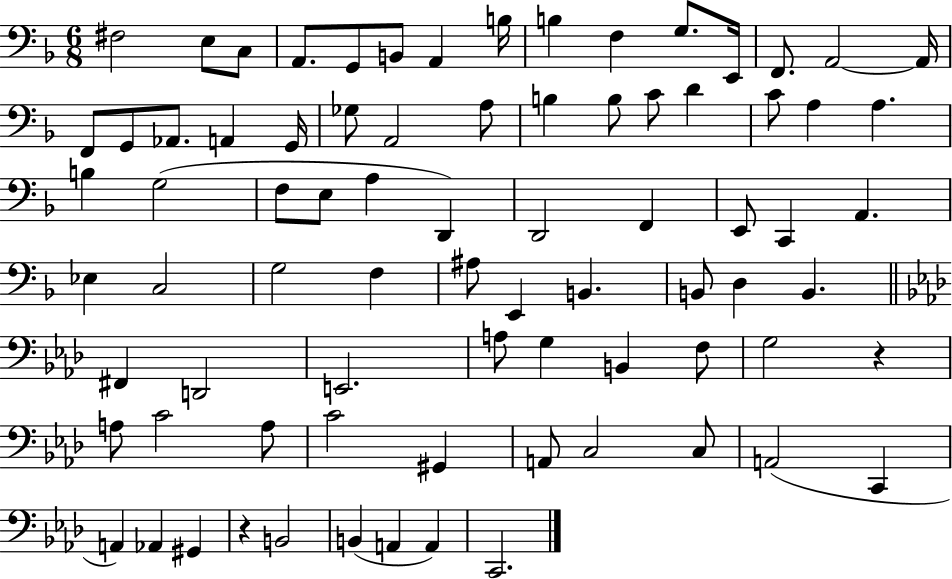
{
  \clef bass
  \numericTimeSignature
  \time 6/8
  \key f \major
  fis2 e8 c8 | a,8. g,8 b,8 a,4 b16 | b4 f4 g8. e,16 | f,8. a,2~ a,16 | \break f,8 g,8 aes,8. a,4 g,16 | ges8 a,2 a8 | b4 b8 c'8 d'4 | c'8 a4 a4. | \break b4 g2( | f8 e8 a4 d,4) | d,2 f,4 | e,8 c,4 a,4. | \break ees4 c2 | g2 f4 | ais8 e,4 b,4. | b,8 d4 b,4. | \break \bar "||" \break \key f \minor fis,4 d,2 | e,2. | a8 g4 b,4 f8 | g2 r4 | \break a8 c'2 a8 | c'2 gis,4 | a,8 c2 c8 | a,2( c,4 | \break a,4) aes,4 gis,4 | r4 b,2 | b,4( a,4 a,4) | c,2. | \break \bar "|."
}